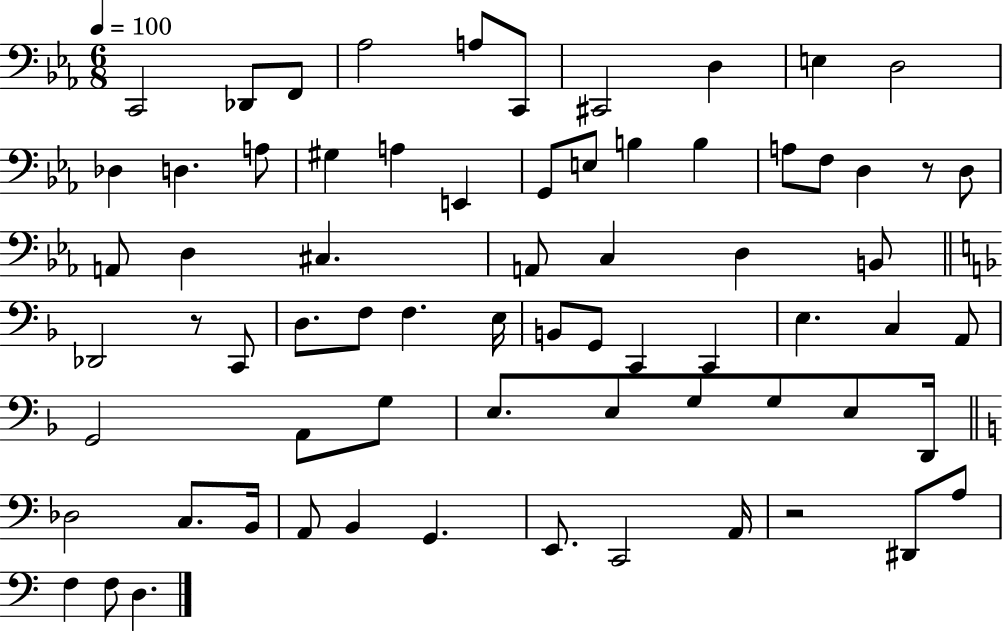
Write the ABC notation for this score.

X:1
T:
M:6/8
L:1/8
Q:1/4=100
K:Eb clef=bass
C,,4 _D,, F,, | A,4 =A, C,, | ^C,,4 D,2 | =E,2 D,4 |
_D,2 =D,3 =A, | ^G,2 =A,2 =E,,2 | G,, =E, =B,2 =B,2 | =A, F, D,2 z D, |
=A,, D,2 ^C,3 | =A,, C,2 D,2 =B,, ||
K:F clef=bass
_D,,4 z C,, | D,3/2 F, F,3 E,/2 | =B,, G,, C,,2 C,,2 | E,3 C,2 A,, |
G,,4 A,, G, | E,3/2 E, G, G, E, D,,/2 ||
K:C clef=bass
_D,4 C,3/2 B,,/2 | A,, B,,2 G,,3 | E,,3/2 C,,4 A,,/2 | z4 ^D,, A, |
F,2 F, D,3 |]